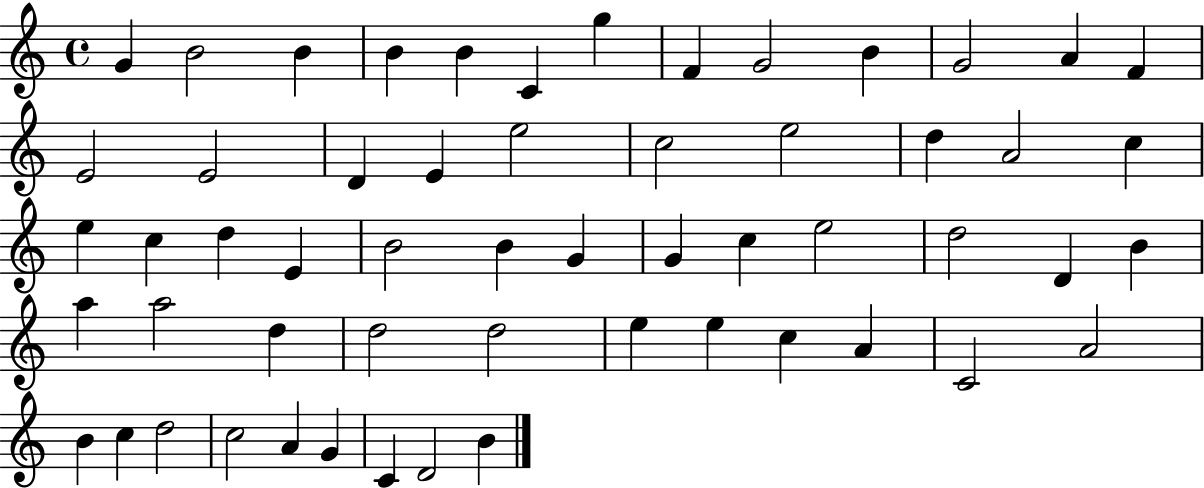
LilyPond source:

{
  \clef treble
  \time 4/4
  \defaultTimeSignature
  \key c \major
  g'4 b'2 b'4 | b'4 b'4 c'4 g''4 | f'4 g'2 b'4 | g'2 a'4 f'4 | \break e'2 e'2 | d'4 e'4 e''2 | c''2 e''2 | d''4 a'2 c''4 | \break e''4 c''4 d''4 e'4 | b'2 b'4 g'4 | g'4 c''4 e''2 | d''2 d'4 b'4 | \break a''4 a''2 d''4 | d''2 d''2 | e''4 e''4 c''4 a'4 | c'2 a'2 | \break b'4 c''4 d''2 | c''2 a'4 g'4 | c'4 d'2 b'4 | \bar "|."
}